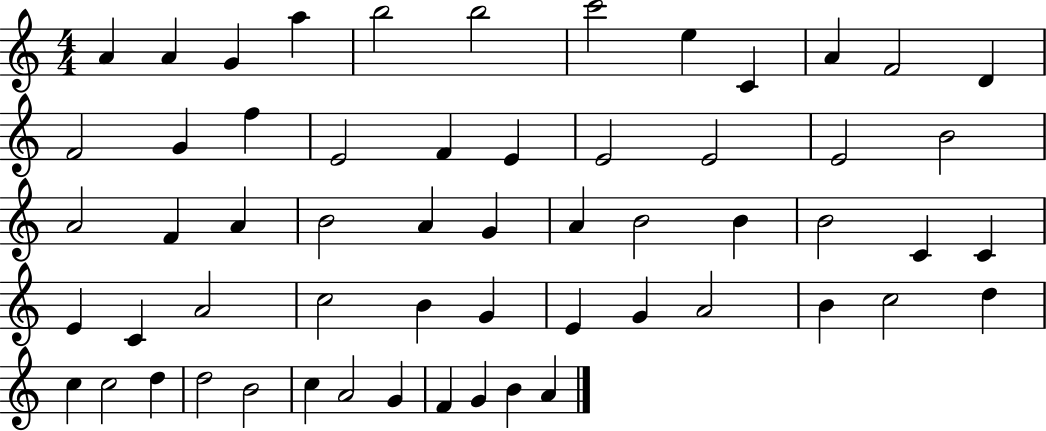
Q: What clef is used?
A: treble